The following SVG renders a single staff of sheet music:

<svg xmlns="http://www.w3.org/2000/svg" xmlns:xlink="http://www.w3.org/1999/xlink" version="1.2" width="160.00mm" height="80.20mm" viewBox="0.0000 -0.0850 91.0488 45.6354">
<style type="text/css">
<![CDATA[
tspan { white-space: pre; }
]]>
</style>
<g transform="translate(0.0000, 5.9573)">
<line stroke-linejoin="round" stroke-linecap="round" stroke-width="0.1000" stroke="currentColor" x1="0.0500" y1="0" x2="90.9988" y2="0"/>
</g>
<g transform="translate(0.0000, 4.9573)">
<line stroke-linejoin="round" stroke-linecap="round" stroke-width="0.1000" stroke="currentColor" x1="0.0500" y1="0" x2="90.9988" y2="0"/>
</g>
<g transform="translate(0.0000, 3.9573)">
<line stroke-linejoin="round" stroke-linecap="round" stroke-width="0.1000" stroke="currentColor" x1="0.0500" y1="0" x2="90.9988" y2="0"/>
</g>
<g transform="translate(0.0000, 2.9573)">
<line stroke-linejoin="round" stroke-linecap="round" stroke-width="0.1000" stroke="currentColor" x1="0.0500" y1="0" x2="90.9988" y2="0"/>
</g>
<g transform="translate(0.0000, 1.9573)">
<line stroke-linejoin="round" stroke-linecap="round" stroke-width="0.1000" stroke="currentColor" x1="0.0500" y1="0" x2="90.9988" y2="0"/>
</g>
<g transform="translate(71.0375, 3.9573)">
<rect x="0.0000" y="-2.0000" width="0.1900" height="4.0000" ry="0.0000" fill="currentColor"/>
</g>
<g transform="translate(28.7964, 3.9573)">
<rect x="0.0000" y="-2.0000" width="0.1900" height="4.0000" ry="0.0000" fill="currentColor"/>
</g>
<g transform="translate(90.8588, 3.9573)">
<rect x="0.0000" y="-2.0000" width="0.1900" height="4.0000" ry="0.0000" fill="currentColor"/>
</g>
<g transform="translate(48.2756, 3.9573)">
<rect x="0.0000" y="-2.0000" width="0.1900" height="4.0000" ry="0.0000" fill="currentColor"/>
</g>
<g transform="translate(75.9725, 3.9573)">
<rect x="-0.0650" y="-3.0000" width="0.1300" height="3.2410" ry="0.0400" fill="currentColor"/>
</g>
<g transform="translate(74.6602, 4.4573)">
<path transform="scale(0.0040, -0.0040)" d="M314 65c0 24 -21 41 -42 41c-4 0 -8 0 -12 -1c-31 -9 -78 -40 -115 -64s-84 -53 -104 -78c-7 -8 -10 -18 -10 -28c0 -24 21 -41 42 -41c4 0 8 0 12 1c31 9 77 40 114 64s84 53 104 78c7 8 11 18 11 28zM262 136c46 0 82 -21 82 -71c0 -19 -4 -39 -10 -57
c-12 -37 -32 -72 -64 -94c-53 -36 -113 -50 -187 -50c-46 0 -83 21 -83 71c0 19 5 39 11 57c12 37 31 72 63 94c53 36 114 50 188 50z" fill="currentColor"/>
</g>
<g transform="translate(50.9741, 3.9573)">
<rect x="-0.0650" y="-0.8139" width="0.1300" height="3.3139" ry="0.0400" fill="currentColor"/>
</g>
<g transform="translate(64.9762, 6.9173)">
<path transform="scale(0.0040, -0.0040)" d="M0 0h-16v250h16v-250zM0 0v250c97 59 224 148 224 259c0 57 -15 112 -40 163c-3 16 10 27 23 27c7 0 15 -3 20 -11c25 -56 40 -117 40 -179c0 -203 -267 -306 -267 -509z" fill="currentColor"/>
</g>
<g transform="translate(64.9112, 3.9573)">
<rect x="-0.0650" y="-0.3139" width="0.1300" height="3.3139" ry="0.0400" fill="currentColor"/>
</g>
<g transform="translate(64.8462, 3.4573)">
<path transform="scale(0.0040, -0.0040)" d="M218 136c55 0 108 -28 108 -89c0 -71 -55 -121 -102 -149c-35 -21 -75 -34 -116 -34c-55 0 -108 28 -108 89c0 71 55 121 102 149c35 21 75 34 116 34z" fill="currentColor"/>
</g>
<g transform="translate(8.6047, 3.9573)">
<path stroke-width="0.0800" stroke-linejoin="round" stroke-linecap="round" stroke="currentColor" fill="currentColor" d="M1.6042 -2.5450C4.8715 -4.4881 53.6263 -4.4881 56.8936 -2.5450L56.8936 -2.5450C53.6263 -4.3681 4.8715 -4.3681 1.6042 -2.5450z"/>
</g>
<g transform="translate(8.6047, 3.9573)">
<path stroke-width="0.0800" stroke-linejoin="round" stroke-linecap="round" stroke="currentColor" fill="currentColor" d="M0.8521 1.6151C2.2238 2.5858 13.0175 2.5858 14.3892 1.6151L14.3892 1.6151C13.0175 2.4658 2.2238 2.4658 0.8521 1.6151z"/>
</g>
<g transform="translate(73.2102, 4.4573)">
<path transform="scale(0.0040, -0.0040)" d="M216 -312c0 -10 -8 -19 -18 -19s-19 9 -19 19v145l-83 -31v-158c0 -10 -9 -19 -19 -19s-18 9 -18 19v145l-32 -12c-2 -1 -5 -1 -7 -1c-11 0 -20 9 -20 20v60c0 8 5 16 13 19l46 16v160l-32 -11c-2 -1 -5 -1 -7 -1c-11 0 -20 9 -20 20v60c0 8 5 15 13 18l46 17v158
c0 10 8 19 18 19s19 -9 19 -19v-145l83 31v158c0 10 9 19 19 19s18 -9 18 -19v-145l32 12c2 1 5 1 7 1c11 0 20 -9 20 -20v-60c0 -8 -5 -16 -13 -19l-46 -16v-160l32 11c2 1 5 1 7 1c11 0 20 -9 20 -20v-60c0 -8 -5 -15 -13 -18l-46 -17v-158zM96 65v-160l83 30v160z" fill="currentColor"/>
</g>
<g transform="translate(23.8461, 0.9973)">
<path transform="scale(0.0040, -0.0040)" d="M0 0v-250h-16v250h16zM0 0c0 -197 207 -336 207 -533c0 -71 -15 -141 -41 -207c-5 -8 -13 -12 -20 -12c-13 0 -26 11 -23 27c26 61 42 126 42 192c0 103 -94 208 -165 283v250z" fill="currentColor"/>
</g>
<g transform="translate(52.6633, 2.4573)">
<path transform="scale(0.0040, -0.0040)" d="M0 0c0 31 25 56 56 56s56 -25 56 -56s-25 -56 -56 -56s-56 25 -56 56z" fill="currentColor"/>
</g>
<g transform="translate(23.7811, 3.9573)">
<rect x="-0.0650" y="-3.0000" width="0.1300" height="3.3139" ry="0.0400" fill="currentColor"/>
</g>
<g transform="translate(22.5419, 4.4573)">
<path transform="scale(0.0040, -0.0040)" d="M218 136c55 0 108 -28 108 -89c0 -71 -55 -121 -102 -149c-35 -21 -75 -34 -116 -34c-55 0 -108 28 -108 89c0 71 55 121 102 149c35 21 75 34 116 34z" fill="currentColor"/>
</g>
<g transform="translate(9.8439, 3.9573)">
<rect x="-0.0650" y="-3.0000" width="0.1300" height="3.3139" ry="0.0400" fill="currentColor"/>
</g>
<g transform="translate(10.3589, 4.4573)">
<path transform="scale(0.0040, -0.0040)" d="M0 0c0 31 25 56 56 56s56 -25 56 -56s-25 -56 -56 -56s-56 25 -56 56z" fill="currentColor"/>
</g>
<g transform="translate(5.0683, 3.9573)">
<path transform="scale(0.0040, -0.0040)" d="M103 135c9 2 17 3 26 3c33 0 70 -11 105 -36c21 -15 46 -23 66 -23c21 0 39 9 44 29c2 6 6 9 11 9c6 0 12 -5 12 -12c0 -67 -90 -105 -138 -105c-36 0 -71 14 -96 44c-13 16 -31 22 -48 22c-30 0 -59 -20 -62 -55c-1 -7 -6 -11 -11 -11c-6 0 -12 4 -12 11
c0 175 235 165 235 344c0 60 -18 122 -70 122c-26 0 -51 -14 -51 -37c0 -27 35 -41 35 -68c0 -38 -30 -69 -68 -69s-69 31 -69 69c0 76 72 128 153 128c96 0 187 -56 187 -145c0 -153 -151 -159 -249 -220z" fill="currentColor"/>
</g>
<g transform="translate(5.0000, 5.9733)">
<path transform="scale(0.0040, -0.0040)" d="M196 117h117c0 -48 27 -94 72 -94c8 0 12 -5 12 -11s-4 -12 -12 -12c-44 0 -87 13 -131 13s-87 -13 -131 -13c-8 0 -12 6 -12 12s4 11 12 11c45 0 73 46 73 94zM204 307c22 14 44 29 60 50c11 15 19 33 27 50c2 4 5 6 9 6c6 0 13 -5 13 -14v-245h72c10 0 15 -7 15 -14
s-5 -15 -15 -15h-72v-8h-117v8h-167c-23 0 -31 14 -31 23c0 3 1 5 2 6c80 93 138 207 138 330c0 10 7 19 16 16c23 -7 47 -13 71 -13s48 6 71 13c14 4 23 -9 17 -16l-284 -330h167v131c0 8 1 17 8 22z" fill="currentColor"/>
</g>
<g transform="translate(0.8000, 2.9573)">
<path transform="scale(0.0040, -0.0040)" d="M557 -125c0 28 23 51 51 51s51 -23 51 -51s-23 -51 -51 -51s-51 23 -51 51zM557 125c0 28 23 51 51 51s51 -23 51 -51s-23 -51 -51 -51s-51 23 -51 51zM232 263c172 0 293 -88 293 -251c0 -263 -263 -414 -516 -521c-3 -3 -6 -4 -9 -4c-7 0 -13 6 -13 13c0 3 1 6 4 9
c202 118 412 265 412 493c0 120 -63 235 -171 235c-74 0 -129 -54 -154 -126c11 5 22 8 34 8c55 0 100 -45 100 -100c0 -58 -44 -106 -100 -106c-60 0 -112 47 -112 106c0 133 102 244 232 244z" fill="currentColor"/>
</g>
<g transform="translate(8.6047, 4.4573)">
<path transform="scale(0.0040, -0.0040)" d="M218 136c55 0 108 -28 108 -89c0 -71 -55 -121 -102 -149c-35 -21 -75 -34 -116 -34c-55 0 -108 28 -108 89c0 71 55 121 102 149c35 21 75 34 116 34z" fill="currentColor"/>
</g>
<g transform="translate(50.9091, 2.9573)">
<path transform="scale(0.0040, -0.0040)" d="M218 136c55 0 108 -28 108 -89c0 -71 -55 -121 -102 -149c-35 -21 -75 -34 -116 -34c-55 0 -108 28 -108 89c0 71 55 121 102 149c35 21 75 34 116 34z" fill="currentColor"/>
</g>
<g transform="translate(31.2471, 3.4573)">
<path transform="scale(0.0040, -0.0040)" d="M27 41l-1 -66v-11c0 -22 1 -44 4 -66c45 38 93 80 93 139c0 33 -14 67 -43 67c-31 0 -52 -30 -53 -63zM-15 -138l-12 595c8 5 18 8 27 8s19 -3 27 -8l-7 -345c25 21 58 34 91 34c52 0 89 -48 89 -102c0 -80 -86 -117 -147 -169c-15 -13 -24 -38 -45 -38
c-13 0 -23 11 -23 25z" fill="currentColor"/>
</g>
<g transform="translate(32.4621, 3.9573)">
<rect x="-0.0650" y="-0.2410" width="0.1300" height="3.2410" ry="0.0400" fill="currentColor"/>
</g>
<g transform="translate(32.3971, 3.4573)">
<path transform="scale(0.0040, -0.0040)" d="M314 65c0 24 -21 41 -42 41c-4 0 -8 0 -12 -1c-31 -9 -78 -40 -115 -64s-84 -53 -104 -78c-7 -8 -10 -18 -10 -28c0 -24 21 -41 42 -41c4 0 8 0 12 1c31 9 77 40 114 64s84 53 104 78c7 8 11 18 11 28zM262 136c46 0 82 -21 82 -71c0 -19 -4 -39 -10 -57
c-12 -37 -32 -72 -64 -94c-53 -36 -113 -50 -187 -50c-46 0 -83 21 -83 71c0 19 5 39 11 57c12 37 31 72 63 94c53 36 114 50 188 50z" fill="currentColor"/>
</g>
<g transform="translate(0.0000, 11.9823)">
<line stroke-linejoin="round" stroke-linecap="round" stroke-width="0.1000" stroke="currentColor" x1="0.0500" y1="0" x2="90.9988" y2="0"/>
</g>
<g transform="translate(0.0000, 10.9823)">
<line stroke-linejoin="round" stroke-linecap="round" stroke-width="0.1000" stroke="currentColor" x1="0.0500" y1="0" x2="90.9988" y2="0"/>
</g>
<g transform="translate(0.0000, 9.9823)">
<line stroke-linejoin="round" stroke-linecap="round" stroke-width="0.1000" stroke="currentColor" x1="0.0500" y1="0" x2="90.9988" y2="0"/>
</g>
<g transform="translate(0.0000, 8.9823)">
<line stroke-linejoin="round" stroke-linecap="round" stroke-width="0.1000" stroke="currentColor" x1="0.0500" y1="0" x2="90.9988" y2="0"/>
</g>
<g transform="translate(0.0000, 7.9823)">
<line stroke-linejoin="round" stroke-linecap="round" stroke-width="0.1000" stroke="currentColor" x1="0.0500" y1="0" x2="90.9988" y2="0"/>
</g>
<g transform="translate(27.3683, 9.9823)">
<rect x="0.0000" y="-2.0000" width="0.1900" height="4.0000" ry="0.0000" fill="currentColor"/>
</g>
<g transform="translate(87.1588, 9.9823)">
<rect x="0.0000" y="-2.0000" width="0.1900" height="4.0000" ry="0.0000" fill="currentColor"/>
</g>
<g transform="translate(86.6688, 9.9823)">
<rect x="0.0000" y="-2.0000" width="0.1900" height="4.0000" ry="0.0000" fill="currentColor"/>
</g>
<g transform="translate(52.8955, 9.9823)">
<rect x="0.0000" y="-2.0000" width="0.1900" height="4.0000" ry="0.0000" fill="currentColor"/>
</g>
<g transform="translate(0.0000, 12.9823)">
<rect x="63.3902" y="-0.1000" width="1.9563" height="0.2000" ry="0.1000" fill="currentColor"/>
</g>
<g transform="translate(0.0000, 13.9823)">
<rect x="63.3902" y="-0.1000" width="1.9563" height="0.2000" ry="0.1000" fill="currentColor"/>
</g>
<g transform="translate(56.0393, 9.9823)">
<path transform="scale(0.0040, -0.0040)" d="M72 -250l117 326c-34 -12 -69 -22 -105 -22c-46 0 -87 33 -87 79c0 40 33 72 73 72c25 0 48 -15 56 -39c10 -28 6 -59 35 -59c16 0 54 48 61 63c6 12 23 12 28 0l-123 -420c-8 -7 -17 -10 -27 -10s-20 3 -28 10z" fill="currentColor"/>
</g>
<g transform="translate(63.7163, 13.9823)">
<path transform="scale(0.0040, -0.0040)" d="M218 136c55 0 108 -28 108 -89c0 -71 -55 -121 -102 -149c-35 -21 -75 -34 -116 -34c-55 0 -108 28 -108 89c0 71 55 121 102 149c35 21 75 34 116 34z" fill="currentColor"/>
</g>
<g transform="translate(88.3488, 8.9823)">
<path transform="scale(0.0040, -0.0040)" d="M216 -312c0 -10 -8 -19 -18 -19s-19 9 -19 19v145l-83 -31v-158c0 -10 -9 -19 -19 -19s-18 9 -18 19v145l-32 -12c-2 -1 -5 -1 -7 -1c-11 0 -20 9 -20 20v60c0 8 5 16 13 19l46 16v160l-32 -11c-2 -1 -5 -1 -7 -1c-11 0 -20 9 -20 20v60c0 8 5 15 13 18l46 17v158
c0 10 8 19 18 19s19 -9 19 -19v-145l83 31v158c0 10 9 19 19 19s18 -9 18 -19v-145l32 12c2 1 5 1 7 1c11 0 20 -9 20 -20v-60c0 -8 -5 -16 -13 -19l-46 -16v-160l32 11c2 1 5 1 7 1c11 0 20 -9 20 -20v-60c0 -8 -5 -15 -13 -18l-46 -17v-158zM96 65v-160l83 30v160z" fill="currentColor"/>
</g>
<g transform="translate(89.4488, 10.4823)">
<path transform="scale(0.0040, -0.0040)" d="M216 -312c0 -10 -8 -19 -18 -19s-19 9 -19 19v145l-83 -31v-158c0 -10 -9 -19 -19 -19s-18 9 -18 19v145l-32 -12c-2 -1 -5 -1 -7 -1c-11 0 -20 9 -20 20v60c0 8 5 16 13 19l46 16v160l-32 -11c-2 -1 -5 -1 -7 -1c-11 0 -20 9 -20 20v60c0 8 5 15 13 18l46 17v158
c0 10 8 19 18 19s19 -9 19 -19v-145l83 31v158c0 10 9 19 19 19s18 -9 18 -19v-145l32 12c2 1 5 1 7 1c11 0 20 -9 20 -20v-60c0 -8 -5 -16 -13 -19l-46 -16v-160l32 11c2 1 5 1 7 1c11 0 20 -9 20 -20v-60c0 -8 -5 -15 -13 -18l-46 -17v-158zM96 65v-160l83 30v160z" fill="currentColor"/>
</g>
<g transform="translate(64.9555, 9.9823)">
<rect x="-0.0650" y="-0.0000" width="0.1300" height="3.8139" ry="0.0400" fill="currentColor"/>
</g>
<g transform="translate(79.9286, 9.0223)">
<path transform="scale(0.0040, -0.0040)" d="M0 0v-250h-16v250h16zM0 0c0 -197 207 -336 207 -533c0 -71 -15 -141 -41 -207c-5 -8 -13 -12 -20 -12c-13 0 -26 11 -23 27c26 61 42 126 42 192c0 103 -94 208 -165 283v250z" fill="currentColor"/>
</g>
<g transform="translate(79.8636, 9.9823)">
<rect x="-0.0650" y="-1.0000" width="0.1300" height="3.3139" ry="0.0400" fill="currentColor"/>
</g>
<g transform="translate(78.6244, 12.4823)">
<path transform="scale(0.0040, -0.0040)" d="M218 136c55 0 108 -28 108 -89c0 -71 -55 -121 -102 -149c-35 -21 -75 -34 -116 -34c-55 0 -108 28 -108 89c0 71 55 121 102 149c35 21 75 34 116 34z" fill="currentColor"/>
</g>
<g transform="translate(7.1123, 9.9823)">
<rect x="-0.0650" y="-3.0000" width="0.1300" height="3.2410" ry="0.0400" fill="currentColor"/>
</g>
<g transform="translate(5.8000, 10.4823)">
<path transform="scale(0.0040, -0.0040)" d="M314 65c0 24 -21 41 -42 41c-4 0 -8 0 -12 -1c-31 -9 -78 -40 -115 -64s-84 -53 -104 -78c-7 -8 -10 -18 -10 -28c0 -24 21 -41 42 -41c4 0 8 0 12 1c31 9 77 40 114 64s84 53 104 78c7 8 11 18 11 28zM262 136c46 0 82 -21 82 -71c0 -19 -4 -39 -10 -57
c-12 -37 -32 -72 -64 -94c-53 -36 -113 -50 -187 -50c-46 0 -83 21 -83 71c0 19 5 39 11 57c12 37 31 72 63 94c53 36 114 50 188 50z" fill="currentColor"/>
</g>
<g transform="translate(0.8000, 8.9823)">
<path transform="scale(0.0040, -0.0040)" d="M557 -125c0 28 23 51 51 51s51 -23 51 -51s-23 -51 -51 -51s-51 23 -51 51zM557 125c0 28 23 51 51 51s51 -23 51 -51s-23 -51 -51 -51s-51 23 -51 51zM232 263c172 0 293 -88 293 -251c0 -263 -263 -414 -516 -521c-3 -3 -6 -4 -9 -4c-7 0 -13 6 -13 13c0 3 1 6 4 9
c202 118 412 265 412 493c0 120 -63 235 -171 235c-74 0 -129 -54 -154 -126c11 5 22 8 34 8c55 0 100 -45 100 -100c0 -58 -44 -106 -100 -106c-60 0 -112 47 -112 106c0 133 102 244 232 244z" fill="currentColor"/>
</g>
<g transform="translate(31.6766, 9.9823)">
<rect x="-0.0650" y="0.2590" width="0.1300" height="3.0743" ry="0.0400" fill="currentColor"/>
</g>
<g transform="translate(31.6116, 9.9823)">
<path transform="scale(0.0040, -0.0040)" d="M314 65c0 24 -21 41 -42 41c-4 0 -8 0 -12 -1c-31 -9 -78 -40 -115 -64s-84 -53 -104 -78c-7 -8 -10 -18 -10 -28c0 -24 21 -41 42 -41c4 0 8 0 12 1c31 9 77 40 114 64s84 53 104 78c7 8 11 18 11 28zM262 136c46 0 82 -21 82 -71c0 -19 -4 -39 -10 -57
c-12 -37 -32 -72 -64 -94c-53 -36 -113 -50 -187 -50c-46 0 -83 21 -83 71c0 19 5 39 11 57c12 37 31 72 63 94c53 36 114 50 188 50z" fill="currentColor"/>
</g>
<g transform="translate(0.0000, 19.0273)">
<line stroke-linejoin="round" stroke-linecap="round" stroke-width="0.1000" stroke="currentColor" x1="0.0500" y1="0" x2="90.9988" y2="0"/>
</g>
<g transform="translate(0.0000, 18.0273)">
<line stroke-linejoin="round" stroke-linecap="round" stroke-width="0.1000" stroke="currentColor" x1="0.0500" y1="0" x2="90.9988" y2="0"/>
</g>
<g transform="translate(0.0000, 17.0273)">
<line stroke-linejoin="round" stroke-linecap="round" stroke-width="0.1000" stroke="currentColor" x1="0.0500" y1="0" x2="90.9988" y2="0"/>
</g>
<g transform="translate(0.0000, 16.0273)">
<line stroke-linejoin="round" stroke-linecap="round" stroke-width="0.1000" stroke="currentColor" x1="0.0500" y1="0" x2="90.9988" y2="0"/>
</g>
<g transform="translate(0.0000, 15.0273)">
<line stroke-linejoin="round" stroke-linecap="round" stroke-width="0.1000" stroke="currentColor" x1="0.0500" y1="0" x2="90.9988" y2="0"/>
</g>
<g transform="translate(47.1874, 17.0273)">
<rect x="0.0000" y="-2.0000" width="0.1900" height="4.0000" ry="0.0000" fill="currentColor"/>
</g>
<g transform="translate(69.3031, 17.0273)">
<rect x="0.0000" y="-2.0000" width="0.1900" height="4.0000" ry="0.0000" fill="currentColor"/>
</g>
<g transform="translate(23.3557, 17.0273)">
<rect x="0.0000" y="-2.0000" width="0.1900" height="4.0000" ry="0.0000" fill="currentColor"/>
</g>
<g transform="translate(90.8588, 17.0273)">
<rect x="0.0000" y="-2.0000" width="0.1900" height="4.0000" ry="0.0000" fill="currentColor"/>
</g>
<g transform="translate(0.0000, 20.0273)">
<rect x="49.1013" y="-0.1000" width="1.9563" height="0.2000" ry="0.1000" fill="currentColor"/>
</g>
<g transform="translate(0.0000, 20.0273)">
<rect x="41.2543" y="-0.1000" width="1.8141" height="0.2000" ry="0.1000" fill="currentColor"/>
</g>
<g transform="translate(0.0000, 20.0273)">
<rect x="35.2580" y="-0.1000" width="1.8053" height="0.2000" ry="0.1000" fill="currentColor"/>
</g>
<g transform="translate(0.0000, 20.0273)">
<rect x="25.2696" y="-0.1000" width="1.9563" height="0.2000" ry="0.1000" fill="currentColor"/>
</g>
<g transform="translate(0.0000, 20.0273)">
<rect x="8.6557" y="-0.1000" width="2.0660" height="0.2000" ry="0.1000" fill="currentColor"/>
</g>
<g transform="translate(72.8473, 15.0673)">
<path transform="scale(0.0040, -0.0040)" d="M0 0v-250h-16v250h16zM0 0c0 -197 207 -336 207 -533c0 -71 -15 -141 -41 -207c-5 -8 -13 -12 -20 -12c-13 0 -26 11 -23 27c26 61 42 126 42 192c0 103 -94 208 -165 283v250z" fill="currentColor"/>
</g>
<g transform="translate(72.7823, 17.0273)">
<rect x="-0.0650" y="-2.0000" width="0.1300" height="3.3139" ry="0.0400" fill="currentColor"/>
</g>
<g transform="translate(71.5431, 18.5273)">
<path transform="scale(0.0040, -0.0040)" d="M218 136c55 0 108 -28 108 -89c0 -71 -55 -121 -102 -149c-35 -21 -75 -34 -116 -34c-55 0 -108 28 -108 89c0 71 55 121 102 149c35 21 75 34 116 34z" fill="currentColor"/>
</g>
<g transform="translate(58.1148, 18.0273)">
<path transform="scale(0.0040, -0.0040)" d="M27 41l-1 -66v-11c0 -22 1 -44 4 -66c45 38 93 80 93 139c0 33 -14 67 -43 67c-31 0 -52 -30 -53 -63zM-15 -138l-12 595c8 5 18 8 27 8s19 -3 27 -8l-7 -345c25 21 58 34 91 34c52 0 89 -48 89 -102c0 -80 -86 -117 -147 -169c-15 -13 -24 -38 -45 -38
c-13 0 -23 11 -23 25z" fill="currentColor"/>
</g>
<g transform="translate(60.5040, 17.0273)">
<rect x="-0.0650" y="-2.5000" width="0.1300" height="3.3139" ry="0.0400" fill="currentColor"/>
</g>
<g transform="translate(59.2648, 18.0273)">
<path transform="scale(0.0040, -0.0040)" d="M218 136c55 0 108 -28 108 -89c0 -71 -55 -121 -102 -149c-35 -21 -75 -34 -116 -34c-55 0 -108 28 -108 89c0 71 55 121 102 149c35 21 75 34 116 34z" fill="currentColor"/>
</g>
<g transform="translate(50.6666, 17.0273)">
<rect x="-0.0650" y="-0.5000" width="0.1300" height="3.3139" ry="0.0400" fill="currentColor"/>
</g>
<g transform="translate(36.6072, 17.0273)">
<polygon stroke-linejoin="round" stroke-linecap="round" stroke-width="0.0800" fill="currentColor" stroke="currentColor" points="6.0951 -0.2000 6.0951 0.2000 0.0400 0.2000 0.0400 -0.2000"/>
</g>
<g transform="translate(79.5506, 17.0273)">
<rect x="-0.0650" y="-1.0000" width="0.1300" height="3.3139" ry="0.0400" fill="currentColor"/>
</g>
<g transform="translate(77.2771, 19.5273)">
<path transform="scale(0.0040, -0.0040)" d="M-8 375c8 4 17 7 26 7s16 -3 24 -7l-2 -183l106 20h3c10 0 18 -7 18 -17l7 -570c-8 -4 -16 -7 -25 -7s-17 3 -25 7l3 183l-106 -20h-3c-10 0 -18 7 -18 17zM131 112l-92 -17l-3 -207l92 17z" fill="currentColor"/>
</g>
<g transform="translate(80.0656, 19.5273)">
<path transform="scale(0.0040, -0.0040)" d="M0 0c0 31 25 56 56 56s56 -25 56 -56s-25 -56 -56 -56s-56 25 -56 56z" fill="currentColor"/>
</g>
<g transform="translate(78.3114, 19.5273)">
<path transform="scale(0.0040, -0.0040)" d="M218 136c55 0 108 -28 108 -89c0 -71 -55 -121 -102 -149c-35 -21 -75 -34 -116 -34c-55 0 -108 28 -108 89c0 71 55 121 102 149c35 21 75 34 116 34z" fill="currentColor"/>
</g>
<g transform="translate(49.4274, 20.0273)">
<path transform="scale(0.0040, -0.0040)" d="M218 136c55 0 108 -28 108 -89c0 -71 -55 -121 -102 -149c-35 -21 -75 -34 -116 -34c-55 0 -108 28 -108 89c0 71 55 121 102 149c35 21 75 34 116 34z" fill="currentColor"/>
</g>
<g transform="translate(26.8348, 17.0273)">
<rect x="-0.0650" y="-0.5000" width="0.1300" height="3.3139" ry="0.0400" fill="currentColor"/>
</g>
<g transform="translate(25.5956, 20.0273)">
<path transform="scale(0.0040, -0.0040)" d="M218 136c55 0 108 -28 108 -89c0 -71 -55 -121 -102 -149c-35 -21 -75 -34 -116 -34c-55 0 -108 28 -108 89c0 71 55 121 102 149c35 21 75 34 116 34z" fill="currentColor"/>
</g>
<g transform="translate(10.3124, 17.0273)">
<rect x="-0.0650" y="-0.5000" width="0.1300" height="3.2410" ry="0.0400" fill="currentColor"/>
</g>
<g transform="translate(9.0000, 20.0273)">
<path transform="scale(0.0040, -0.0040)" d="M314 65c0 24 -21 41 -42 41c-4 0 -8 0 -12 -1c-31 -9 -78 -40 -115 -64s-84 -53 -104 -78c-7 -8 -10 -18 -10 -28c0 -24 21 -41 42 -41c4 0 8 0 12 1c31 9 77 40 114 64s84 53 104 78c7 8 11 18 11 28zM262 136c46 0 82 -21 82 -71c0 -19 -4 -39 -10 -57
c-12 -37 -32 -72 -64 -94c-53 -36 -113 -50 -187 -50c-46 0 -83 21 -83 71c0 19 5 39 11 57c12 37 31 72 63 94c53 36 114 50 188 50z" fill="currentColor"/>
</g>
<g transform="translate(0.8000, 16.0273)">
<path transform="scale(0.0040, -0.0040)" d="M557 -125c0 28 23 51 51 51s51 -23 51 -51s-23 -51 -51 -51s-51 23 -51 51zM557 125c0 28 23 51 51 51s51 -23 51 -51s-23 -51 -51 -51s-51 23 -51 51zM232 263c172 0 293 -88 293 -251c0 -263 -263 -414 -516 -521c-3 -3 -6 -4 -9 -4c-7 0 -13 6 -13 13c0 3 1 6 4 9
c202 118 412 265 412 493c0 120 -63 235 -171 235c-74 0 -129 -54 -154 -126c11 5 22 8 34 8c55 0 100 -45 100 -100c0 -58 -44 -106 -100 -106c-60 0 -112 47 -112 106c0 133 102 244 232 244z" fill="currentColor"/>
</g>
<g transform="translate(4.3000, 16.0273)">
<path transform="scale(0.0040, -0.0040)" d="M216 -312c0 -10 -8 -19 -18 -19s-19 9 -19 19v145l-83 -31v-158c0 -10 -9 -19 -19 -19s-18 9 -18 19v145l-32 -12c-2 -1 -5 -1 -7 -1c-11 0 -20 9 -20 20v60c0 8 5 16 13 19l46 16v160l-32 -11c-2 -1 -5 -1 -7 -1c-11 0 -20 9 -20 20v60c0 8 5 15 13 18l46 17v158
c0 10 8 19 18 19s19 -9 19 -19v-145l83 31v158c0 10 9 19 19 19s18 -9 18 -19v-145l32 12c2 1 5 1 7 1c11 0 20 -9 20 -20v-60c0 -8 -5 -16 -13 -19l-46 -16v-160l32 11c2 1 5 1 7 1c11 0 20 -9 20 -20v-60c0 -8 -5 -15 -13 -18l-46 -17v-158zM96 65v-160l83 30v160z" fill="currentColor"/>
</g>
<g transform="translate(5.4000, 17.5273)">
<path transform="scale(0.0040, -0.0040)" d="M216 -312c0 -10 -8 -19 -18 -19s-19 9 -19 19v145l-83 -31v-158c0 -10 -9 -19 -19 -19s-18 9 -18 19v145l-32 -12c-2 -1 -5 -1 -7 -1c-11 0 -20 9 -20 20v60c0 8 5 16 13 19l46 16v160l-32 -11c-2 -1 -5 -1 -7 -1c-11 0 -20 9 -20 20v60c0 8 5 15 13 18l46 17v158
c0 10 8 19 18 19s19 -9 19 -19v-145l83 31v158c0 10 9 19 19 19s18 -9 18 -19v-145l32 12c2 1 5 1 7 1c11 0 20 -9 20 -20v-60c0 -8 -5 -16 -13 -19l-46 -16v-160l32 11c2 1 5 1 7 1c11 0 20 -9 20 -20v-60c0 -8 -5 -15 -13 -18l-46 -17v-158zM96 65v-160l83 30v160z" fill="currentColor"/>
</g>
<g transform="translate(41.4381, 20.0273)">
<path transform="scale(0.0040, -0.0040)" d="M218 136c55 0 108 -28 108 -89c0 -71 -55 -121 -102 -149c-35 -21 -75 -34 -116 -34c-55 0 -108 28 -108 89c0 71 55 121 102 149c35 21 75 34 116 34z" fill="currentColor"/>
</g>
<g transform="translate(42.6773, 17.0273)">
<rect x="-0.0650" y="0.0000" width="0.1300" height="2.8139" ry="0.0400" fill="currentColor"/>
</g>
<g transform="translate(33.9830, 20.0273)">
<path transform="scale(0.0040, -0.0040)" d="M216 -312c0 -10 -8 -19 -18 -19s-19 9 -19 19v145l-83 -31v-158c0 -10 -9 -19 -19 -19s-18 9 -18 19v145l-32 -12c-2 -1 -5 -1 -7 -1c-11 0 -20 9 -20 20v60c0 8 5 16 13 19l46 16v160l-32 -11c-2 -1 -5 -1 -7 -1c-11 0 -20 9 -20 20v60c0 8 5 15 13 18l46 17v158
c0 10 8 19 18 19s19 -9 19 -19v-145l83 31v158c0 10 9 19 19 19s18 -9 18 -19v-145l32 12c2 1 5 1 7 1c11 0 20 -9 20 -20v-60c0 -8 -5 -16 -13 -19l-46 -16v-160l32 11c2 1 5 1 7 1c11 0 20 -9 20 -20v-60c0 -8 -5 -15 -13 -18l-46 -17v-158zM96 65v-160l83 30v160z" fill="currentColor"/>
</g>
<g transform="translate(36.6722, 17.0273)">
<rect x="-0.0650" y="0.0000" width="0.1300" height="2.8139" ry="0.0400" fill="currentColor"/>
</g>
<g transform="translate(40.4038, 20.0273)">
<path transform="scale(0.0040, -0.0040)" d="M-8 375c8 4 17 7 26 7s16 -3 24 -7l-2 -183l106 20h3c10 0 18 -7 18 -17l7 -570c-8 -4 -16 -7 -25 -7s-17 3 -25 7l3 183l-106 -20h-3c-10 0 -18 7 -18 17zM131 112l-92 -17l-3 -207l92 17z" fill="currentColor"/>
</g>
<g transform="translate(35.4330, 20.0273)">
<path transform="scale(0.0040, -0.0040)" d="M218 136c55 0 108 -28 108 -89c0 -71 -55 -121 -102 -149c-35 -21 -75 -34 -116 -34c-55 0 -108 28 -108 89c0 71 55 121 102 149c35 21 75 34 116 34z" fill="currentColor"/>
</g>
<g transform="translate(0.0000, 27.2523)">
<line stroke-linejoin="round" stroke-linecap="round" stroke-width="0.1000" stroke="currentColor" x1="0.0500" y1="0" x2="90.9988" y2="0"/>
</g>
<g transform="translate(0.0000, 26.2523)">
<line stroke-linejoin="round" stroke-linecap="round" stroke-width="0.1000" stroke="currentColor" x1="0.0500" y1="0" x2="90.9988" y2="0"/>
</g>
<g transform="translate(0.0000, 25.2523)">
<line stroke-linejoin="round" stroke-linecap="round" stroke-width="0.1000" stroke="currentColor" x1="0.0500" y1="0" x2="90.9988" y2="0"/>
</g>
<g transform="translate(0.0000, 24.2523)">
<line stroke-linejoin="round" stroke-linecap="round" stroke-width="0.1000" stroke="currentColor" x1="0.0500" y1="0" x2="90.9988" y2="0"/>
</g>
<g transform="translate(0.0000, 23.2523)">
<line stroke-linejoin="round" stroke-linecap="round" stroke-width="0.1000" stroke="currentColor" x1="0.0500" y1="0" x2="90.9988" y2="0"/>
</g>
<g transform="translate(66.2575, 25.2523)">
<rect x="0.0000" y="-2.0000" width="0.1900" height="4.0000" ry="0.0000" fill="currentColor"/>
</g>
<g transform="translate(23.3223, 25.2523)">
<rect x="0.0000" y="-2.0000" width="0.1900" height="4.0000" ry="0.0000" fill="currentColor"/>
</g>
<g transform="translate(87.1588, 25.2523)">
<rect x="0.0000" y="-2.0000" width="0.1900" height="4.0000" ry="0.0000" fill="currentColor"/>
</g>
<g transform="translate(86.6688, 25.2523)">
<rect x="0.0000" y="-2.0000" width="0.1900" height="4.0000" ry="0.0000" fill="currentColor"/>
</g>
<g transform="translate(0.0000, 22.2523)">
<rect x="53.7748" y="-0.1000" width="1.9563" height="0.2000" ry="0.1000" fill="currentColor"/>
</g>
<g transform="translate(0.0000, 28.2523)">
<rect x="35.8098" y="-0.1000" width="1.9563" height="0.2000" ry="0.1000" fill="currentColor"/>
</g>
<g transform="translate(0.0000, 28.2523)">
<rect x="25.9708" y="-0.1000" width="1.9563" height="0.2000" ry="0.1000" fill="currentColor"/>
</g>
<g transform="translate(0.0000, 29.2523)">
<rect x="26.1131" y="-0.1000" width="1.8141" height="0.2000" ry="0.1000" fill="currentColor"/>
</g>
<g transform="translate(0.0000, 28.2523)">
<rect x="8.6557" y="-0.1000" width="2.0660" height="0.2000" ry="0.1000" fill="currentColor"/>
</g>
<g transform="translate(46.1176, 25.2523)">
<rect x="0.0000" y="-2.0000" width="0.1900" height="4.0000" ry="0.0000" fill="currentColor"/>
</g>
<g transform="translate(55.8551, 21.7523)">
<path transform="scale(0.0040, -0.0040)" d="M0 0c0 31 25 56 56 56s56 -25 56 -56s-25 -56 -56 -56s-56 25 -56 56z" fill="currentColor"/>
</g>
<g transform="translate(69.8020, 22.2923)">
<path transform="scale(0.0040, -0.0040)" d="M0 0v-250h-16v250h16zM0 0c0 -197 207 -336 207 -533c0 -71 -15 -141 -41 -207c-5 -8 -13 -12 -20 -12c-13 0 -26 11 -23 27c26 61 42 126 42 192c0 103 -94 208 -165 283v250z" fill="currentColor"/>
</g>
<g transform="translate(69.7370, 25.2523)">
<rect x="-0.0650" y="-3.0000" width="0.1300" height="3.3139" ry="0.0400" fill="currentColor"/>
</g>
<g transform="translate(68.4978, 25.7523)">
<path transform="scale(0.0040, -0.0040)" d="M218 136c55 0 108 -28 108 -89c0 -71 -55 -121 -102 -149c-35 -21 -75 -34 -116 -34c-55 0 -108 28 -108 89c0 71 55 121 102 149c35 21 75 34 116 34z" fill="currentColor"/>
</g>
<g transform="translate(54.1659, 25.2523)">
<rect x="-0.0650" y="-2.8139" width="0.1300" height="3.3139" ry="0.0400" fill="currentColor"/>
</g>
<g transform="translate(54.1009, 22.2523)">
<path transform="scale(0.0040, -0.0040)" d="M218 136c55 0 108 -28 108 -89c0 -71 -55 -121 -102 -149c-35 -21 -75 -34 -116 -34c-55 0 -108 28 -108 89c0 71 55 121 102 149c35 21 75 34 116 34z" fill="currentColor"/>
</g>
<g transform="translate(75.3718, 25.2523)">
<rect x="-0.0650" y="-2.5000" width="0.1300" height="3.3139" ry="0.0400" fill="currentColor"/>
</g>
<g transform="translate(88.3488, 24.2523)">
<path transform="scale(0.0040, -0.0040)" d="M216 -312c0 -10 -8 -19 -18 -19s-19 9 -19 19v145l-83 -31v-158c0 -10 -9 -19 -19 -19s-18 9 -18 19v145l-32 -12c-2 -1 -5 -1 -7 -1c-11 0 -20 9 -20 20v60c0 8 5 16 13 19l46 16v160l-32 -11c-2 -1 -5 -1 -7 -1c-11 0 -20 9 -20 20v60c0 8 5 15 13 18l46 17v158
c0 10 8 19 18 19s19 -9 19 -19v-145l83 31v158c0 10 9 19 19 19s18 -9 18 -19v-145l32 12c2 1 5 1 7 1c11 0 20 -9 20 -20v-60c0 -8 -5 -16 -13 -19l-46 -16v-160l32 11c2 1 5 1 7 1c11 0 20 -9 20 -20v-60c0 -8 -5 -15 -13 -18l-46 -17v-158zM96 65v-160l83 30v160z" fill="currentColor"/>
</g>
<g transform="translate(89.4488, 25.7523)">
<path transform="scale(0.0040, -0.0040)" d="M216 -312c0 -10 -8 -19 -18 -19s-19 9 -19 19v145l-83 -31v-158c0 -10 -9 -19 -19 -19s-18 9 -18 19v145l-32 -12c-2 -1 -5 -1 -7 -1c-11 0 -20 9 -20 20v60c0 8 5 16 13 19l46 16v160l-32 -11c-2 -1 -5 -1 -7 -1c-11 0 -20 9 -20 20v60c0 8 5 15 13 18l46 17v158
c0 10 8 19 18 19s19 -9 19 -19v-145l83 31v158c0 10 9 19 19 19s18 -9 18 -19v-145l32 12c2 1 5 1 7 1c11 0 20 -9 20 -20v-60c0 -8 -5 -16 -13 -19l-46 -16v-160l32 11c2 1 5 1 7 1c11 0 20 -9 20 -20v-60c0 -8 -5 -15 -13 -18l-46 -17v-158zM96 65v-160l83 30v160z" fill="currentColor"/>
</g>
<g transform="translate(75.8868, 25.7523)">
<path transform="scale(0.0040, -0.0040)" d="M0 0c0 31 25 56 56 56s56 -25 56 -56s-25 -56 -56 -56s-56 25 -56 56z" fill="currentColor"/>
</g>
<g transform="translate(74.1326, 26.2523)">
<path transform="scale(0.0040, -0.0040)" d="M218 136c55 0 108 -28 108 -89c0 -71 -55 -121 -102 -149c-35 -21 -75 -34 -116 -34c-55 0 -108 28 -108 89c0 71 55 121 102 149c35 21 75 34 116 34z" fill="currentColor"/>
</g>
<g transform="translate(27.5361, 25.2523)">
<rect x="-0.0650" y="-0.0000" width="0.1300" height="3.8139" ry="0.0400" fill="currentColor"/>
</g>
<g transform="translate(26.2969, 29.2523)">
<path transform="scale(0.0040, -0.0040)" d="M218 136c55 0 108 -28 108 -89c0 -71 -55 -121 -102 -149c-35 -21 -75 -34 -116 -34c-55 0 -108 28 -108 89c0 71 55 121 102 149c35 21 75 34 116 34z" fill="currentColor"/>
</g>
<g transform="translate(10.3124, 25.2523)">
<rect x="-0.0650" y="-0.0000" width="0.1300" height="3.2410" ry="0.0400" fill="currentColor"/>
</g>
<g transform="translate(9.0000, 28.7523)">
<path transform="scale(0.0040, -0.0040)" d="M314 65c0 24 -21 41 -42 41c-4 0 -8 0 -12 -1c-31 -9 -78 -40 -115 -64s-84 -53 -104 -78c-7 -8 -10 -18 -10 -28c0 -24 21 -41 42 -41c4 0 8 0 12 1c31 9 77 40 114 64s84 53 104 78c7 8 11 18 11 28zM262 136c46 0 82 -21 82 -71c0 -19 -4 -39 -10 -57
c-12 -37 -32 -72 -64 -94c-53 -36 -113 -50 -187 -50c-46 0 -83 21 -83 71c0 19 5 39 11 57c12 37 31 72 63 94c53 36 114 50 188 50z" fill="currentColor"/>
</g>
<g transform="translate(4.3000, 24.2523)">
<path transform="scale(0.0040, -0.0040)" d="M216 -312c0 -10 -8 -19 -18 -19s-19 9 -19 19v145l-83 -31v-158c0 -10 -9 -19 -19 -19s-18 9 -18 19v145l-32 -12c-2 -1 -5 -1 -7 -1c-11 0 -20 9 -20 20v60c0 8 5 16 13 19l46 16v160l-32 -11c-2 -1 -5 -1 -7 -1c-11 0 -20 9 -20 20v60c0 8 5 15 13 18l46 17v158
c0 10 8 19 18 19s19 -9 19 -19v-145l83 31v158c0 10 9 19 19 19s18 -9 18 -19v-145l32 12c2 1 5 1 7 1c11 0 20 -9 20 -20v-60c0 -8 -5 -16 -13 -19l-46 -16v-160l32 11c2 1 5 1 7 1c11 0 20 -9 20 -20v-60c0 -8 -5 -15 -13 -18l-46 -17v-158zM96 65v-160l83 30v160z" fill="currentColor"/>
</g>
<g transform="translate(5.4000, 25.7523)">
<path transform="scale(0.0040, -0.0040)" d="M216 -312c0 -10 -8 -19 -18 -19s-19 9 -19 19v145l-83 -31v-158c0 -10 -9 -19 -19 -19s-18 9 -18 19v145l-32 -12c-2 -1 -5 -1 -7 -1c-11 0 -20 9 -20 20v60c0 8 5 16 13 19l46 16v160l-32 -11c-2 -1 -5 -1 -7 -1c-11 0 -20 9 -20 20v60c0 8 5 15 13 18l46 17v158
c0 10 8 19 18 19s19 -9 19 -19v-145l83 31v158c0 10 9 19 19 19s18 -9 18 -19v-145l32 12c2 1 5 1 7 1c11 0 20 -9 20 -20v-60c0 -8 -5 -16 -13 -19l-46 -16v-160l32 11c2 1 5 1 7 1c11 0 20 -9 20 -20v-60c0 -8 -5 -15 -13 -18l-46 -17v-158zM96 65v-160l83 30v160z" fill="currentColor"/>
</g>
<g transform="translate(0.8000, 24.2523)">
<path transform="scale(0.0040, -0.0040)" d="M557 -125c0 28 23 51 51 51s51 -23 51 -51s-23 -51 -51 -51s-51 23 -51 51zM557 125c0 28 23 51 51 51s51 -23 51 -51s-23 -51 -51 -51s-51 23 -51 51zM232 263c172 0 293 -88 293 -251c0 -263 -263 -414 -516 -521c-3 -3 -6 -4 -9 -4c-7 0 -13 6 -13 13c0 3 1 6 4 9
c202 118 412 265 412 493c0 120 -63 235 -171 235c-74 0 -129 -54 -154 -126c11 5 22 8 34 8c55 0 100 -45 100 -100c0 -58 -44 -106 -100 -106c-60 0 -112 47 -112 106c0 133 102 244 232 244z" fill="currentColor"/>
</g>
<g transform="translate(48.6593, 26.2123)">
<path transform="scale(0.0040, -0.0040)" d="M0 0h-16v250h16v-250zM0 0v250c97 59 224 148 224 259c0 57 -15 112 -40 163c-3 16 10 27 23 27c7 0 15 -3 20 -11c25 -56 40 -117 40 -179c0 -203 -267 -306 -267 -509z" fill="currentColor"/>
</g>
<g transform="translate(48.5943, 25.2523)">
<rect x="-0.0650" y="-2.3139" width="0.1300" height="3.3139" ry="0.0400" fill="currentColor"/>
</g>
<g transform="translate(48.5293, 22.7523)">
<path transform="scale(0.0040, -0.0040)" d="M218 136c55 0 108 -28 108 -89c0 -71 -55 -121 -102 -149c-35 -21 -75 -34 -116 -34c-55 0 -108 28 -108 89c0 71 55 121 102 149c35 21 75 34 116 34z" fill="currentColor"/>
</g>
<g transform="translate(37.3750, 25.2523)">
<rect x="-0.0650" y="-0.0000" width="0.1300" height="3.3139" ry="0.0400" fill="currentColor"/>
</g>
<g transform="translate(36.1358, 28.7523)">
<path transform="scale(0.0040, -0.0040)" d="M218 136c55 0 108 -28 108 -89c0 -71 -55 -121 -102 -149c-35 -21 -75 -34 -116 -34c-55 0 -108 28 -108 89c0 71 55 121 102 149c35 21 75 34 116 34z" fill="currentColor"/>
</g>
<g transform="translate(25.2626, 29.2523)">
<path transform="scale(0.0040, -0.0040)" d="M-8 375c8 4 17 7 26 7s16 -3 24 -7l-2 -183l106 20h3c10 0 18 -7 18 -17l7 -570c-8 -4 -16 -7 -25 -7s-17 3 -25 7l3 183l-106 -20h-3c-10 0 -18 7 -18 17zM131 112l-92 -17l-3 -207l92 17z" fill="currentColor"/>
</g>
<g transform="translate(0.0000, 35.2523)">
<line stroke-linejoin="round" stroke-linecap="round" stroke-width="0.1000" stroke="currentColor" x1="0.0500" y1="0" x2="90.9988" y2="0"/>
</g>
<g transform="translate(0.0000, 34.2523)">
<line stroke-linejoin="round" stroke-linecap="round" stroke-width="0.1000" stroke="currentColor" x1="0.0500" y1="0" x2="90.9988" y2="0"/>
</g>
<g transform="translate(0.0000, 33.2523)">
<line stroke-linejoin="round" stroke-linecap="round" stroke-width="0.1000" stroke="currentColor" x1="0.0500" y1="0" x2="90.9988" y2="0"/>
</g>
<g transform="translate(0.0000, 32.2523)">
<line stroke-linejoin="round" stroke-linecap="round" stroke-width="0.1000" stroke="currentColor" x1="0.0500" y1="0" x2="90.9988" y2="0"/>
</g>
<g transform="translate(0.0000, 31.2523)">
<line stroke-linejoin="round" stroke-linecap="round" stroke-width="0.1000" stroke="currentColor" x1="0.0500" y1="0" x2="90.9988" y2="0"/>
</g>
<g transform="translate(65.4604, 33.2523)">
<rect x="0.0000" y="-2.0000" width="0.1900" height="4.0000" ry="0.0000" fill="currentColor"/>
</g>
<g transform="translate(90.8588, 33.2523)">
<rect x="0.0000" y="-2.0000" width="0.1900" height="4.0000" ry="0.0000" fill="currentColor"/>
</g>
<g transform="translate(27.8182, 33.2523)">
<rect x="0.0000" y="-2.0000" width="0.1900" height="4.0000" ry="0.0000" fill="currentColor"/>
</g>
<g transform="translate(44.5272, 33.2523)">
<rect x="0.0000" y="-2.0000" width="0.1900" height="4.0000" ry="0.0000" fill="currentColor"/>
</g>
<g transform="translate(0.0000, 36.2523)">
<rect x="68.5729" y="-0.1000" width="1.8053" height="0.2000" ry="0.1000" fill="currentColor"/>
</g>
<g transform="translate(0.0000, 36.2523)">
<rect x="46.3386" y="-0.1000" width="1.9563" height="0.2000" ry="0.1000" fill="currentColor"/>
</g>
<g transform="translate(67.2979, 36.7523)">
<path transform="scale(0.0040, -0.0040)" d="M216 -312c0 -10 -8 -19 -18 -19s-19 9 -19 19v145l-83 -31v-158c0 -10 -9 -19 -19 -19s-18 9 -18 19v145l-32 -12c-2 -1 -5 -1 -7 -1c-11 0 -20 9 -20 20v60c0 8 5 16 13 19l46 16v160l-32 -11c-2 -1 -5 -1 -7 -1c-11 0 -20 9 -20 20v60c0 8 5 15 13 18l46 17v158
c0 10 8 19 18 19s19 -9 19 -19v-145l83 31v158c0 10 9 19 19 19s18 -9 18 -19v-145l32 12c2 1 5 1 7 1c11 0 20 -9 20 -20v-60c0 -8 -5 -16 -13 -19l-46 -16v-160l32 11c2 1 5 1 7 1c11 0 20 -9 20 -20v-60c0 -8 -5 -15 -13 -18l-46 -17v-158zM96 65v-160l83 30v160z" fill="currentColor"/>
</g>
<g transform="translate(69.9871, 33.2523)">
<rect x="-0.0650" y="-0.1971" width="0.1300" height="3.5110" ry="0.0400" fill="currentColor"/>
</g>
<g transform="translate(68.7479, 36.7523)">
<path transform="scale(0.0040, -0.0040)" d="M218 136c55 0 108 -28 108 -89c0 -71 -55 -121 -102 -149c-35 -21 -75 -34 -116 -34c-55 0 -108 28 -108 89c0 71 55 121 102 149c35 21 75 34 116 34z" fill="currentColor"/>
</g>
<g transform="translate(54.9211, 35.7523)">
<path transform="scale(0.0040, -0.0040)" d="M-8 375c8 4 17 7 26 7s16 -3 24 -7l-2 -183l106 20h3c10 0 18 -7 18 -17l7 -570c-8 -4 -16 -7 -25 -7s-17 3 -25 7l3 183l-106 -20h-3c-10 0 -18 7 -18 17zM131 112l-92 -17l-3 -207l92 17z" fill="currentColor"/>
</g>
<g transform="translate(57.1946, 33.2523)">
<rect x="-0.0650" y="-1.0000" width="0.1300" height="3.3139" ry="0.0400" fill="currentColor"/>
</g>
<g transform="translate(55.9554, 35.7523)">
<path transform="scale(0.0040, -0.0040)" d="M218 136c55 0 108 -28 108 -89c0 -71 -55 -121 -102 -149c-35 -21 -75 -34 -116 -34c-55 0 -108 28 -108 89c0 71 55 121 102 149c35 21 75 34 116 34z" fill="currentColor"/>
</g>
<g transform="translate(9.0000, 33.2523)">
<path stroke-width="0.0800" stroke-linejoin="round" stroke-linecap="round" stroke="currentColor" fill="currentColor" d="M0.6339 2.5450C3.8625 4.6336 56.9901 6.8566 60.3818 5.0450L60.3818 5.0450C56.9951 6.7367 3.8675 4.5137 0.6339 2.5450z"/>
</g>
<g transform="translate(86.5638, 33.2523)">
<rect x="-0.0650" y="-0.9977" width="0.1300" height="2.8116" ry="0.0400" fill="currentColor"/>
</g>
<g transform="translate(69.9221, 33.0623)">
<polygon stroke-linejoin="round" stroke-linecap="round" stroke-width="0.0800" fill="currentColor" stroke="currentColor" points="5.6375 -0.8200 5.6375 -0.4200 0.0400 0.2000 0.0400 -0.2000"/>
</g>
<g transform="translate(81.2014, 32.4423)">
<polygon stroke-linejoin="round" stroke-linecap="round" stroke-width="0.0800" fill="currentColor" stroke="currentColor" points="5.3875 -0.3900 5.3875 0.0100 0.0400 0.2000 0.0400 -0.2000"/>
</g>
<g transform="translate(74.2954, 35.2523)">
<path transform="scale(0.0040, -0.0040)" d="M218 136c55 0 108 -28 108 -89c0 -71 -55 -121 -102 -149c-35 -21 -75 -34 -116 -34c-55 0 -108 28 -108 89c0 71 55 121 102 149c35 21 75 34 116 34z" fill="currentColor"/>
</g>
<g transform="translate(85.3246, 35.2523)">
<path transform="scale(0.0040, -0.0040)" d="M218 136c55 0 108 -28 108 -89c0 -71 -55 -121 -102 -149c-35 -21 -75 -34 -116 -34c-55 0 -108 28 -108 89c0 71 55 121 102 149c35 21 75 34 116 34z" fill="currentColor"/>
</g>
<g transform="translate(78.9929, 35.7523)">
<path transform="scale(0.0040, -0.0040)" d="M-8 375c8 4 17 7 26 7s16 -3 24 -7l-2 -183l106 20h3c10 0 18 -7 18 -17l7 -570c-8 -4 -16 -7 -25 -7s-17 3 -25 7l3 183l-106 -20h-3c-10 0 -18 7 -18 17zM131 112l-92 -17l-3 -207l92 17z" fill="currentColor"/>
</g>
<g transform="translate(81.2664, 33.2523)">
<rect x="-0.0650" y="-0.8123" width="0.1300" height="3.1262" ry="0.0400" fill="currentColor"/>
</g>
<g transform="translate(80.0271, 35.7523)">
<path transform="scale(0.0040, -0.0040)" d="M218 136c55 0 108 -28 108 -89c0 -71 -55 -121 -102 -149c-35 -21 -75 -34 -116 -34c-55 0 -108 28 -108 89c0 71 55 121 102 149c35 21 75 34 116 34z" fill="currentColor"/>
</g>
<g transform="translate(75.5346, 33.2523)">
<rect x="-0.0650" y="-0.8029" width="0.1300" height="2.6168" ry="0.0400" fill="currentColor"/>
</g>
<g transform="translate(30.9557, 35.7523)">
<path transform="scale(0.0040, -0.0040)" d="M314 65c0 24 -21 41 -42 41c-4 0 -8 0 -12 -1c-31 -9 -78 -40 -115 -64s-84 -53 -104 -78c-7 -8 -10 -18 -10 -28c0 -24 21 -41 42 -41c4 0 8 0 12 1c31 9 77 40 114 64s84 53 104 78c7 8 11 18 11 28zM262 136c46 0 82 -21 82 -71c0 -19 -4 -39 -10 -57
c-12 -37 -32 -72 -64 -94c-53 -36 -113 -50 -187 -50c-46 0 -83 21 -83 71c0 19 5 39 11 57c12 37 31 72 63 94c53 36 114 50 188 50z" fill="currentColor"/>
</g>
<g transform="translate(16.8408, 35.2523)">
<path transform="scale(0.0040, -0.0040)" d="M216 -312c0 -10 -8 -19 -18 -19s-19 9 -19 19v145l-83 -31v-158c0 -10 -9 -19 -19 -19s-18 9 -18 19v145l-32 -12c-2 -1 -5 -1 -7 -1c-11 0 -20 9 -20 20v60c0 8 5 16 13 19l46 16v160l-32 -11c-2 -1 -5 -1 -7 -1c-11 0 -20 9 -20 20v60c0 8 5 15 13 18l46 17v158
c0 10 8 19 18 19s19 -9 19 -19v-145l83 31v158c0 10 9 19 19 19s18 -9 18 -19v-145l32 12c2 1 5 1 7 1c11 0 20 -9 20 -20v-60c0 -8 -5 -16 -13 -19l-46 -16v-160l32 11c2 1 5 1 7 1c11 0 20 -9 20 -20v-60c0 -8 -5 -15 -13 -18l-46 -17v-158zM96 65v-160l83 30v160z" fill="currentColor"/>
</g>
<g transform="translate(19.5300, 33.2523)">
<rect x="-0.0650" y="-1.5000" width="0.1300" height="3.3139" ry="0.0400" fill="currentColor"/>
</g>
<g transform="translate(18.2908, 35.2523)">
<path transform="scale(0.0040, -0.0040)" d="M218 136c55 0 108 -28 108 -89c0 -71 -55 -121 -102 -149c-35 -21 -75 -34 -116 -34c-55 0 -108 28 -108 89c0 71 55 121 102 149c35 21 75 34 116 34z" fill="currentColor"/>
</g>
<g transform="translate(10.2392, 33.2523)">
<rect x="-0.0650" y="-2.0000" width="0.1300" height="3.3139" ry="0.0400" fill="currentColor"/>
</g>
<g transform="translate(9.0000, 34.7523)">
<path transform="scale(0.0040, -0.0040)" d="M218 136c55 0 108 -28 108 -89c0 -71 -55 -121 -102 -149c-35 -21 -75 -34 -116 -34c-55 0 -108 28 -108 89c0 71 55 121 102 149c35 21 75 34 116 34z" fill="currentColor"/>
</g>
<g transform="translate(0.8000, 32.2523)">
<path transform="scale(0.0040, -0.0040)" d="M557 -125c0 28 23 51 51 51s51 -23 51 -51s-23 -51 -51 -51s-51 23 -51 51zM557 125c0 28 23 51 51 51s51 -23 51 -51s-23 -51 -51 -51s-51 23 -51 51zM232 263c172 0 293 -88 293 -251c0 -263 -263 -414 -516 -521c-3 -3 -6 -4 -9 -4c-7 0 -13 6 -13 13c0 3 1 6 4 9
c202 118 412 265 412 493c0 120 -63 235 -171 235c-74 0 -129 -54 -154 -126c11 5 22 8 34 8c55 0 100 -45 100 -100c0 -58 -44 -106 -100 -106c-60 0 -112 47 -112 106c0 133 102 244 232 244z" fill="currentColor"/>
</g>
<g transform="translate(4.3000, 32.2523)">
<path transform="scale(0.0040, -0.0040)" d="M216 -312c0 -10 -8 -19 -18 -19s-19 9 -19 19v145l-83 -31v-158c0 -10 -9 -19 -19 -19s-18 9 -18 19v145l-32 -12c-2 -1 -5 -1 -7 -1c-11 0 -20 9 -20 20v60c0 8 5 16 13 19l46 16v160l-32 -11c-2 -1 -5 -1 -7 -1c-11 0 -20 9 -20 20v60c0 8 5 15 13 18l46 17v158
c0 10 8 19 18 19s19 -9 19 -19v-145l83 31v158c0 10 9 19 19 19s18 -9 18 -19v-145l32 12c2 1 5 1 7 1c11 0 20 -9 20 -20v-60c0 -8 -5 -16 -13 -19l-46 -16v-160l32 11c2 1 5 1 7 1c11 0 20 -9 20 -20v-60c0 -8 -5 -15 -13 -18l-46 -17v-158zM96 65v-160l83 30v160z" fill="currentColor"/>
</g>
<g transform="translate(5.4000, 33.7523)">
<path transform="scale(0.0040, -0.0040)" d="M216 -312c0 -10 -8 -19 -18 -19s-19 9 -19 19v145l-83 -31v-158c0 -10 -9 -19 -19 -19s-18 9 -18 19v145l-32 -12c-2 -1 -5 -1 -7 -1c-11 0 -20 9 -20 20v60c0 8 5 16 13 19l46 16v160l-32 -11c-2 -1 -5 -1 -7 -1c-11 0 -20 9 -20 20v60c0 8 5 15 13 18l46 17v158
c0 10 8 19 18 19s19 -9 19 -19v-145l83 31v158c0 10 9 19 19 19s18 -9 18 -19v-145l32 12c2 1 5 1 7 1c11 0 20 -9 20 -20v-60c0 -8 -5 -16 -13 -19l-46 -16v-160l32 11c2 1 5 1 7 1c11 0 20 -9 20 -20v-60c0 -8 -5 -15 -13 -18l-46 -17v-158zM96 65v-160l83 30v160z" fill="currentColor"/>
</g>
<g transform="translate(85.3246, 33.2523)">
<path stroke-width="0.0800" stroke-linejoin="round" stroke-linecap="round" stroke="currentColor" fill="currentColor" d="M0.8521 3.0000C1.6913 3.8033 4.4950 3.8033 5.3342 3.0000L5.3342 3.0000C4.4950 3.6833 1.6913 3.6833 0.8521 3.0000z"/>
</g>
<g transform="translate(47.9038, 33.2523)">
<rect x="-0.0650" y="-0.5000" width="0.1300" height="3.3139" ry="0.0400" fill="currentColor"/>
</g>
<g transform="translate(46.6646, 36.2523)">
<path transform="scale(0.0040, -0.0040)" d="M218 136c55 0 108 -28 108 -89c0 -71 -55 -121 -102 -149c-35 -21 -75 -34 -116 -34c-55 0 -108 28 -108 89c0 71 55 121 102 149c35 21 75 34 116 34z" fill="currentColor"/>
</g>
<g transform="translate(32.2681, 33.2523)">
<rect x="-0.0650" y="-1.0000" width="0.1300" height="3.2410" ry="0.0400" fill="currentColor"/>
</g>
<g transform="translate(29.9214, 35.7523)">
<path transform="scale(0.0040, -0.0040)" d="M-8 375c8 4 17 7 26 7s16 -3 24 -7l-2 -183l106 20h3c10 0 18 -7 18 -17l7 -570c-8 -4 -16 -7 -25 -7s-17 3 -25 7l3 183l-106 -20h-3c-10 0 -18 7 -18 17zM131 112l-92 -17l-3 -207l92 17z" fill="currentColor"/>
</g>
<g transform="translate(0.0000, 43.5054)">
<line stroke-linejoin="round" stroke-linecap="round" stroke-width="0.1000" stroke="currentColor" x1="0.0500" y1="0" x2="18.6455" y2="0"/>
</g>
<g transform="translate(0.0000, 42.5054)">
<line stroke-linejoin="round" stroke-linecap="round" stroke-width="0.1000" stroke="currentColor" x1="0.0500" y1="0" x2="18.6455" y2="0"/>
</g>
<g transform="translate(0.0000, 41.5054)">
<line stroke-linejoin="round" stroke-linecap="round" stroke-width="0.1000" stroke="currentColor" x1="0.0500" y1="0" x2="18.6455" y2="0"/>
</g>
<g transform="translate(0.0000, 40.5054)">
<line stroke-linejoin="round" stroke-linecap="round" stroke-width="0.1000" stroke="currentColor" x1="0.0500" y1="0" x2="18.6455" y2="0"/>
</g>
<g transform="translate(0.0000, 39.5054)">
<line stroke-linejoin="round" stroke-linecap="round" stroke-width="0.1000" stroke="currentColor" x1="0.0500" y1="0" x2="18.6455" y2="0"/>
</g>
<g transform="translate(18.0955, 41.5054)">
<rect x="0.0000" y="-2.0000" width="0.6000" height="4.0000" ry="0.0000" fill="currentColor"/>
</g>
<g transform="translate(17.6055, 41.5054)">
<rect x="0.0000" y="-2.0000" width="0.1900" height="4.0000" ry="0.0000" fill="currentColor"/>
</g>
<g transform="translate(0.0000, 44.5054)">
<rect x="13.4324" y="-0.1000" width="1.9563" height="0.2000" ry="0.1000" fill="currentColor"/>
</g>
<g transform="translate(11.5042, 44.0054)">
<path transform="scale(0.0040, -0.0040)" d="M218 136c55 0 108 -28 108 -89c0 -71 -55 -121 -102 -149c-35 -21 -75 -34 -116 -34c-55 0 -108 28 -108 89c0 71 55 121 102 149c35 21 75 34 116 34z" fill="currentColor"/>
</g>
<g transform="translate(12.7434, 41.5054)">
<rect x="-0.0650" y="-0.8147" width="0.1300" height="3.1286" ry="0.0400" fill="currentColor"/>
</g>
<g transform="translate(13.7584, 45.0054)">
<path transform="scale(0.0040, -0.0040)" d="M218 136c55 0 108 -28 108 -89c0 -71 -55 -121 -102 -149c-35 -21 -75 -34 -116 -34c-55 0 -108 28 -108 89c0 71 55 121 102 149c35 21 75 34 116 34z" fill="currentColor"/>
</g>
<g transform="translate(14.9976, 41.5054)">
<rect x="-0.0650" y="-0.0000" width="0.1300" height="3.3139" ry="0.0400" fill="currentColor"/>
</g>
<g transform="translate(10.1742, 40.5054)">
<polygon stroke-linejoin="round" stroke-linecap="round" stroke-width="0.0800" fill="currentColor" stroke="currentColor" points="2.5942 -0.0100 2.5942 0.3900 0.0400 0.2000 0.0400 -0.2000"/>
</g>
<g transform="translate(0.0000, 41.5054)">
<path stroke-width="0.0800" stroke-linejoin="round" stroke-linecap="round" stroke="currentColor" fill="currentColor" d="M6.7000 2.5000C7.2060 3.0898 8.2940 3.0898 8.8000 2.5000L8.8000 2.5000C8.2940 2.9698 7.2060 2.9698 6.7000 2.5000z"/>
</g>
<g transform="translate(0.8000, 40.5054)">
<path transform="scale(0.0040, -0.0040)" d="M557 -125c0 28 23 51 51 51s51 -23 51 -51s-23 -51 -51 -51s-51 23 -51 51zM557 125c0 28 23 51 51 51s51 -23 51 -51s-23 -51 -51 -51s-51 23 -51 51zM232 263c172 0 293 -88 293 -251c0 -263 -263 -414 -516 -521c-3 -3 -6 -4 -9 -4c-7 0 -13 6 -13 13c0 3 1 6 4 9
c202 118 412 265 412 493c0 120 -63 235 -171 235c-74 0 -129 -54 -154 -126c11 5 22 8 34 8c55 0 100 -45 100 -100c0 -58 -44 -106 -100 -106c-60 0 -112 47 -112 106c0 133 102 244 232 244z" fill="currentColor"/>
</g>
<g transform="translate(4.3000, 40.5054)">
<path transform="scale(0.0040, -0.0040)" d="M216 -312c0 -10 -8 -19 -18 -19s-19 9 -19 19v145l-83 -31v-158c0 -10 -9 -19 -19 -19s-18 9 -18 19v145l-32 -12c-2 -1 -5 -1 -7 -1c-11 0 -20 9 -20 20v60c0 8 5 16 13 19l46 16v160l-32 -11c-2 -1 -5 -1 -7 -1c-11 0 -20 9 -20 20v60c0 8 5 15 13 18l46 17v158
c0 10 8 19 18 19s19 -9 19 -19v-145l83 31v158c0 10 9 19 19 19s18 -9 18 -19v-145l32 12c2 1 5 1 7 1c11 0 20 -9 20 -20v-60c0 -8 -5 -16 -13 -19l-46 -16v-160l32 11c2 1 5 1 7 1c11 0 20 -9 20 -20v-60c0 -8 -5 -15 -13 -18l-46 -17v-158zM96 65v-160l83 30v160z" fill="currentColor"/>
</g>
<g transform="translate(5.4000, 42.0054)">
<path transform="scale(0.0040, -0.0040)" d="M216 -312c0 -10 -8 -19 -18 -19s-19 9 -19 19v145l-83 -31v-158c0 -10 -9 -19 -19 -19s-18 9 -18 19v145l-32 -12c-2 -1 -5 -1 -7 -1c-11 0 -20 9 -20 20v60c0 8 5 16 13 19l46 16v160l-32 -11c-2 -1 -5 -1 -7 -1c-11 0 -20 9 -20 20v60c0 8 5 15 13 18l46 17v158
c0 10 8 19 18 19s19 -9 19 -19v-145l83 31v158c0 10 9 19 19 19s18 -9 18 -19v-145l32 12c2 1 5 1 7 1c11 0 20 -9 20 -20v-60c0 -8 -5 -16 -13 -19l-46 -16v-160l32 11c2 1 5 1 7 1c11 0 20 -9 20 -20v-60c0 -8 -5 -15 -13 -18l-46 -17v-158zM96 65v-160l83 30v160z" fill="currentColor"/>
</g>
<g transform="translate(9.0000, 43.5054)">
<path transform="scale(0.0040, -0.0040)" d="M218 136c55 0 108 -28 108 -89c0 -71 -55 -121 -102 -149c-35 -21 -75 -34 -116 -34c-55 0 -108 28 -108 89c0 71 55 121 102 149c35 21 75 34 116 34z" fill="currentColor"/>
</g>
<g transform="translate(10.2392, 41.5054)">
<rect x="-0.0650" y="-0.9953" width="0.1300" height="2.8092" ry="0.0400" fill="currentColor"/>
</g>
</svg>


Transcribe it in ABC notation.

X:1
T:
M:2/4
L:1/8
K:C clef=bass
(C,3- C, | _E,4 | F,3 E,) | ^C,4 |
C,4 | D,4 | z C,,2 F,, ||
K:Bm clef=bass
E,,4 | E,,2 ^E,, =E,, | E,,2 _B,,2 | A,, =F,,3 |
D,,4 | =C,,2 D,,2 | B, C3 | C, B,,3 ||
K:Bm clef=bass
(A,,2 ^G,,2 | =F,,4 | E,,2 =F,,2 | ^D,,) G,, =F,, G,,- |
G,, F,, D,,2 |]